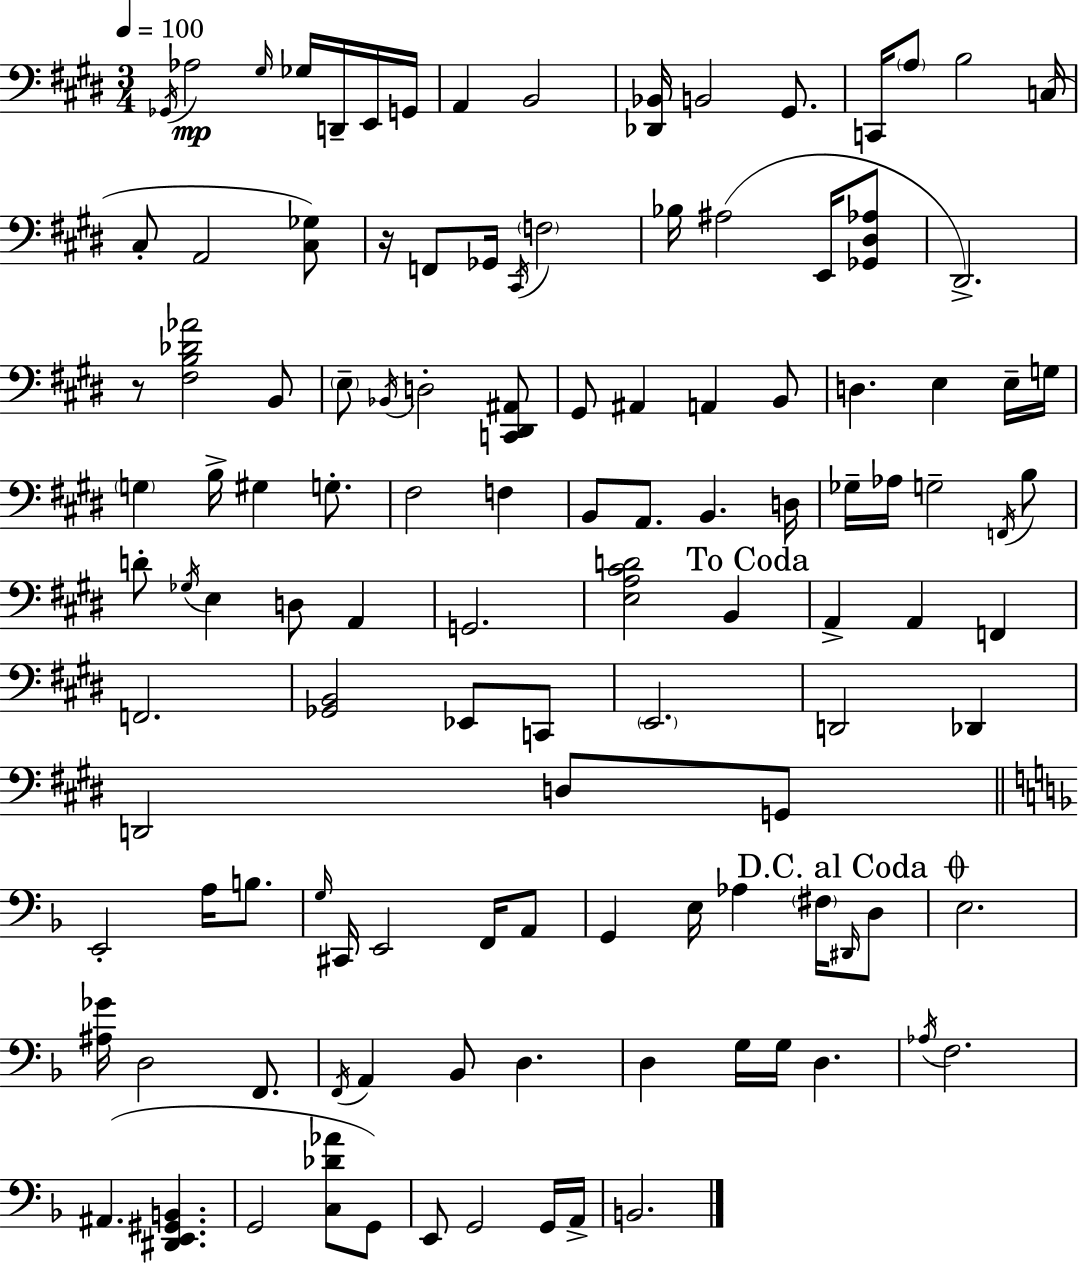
X:1
T:
M:3/4
L:1/8
Q:1/4=100
K:E clef=bass
{/_G,,/2} !mp!_A,4 {^G,/2} _G,/2 !tenuto!=D,,/2 E,,/2 =G,,/2 | A,,2 B,,4 | [_D,,_B,,]/2 =B,,4 G,,3/2 | =C,,/2 A, B,4 (=C,/2 |
.C, A,,4 [C,_G,]) | z/2 =F,, _G,,/2 {/C,,/2} =F,4 | _B,/2 (^A,4 E,,/2 [_G,,D,_A,] | !accent!D,,6) |
z [F,B,_D_A]4 B,, | !tenuto!E, {/_B,,/2} .=D,4 [=C,,^D,,^A,,] | G,, ^A,,2 =A,,2 B,, | =D,3 E,2 !tenuto!E,/2 =G,/2 |
=G,2 !accent!B,/2 ^G,2 .=G,3/2 | F,4 =F,2 | B,, A,,3/2 B,,3 =D,/2 | !tenuto!_G,/2 _A,/2 !tenuto!=G,4 {/=F,,/2} B, |
.=D {/_G,/2} E,2 =D, A,,2 | =G,,6 | [E,A,C=D]4 B,,2 "^To Coda"| !accent!A,,2 A,,2 =F,,2 |
=F,,6 | [_G,,B,,]4 _E,, =C,, | E,,6 | =D,,4 _D,,2 |
=D,,4 =D, =G,, ||
K:F clef=bass
.E,,4 A,/2 =B,3/2 | {G,/2} ^C,,/2 E,,4 F,,/2 A,, | G,,2 E,/2 _A,2 ^F,/2 {^D,,/2} =D, "^D.C. al Coda"| !coda!E,6 |
[^A,_G]/2 D,4 F,,3/2 | {/F,,/2} A,,2 B,, D,3 | D,2 G,/2 G,/2 D,3 | {/_A,/2} F,6 |
(^A,,3 [^D,,E,,^G,,=B,,]3 | G,,4 [C,_D_A] G,,) | E,, G,,4 G,,/2 !accent!A,,/2 | =B,,6 |]